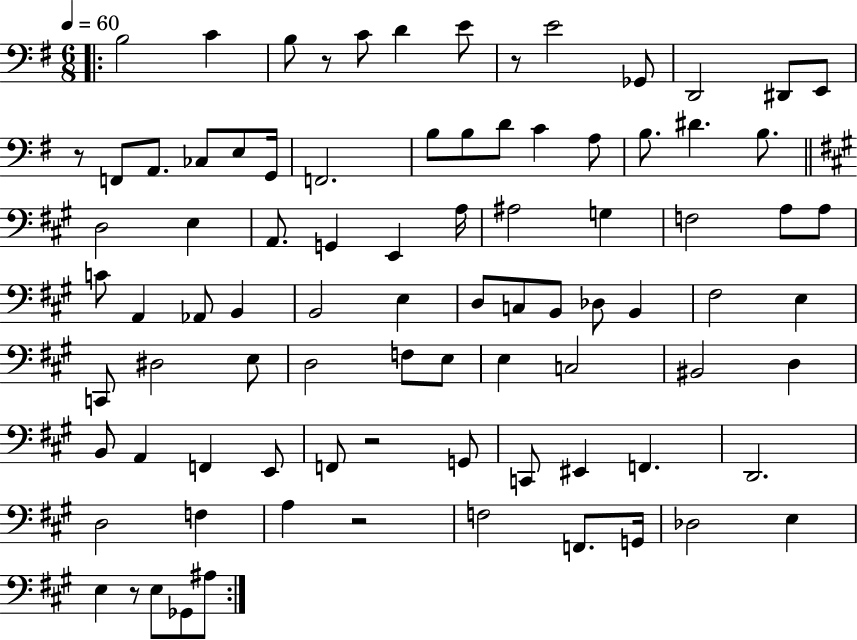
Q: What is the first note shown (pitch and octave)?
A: B3